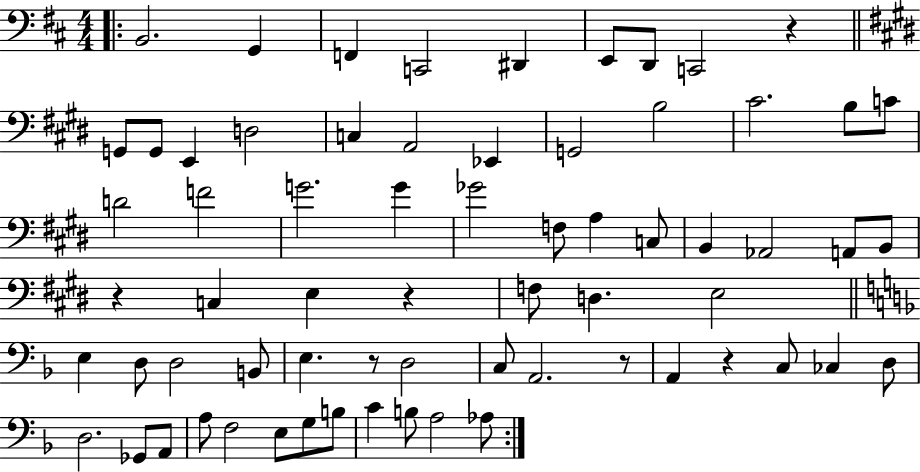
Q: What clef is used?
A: bass